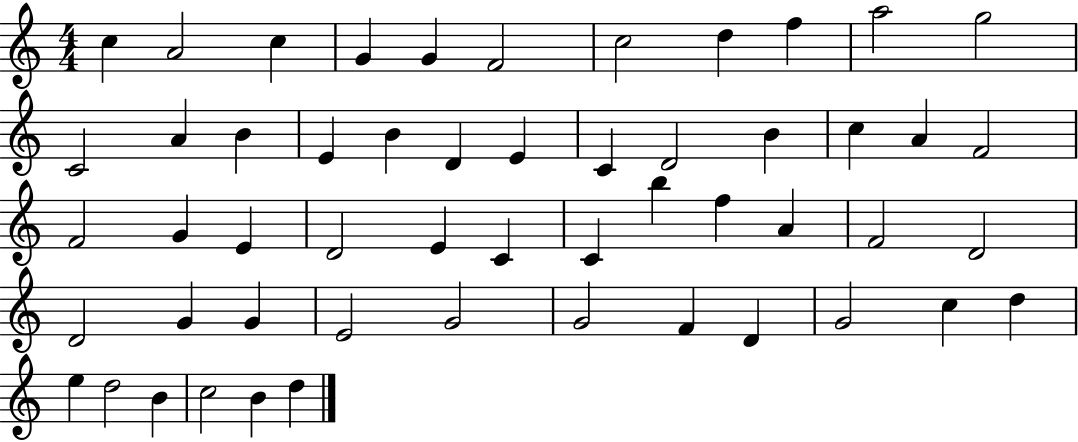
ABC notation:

X:1
T:
M:4/4
L:1/8
K:C
c2 A4 c2 | G2 G2 F4 | c4 d2 f2 | a4 g4 |
C4 A2 B2 | E2 B2 D2 E2 | C2 D4 B2 | c2 A2 F4 |
F4 G2 E2 | D4 E2 C2 | C2 b2 f2 A2 | F4 D4 |
D4 G2 G2 | E4 G4 | G4 F2 D2 | G4 c2 d2 |
e2 d4 B2 | c4 B2 d2 |]